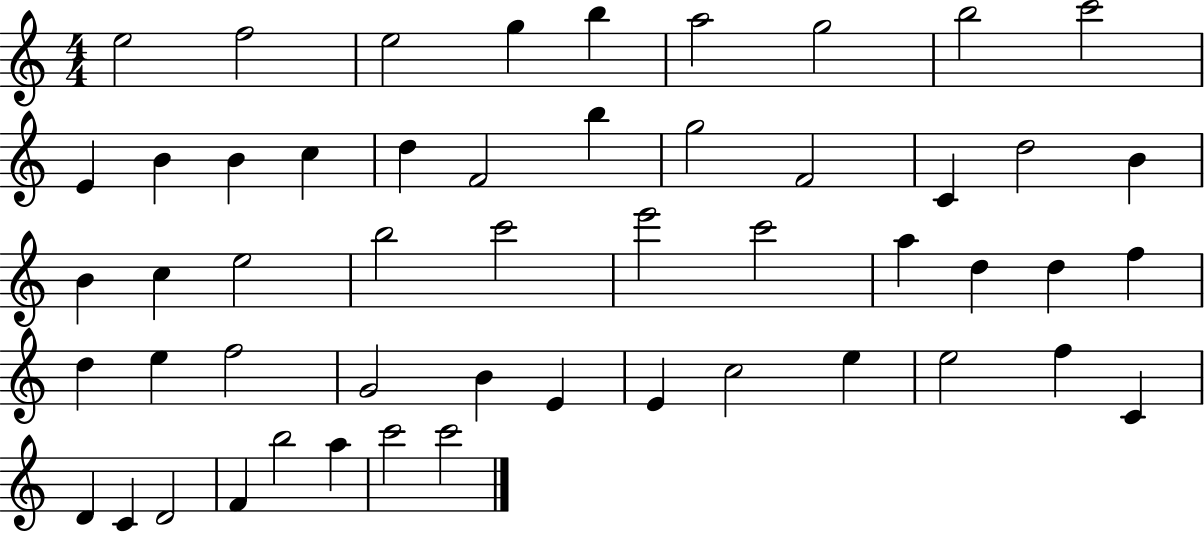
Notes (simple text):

E5/h F5/h E5/h G5/q B5/q A5/h G5/h B5/h C6/h E4/q B4/q B4/q C5/q D5/q F4/h B5/q G5/h F4/h C4/q D5/h B4/q B4/q C5/q E5/h B5/h C6/h E6/h C6/h A5/q D5/q D5/q F5/q D5/q E5/q F5/h G4/h B4/q E4/q E4/q C5/h E5/q E5/h F5/q C4/q D4/q C4/q D4/h F4/q B5/h A5/q C6/h C6/h